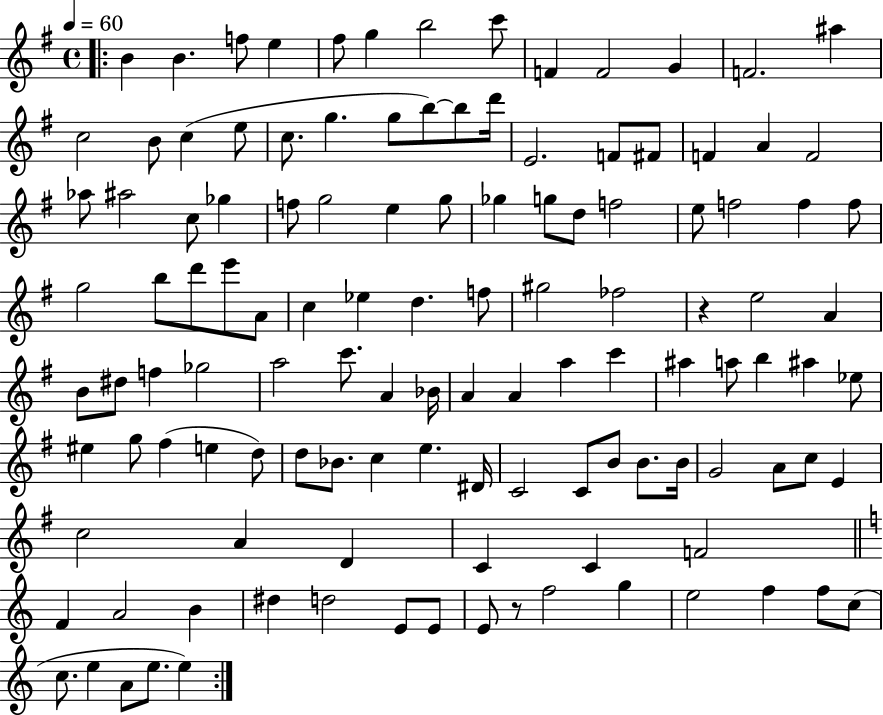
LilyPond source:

{
  \clef treble
  \time 4/4
  \defaultTimeSignature
  \key g \major
  \tempo 4 = 60
  \repeat volta 2 { \bar ".|:" b'4 b'4. f''8 e''4 | fis''8 g''4 b''2 c'''8 | f'4 f'2 g'4 | f'2. ais''4 | \break c''2 b'8 c''4( e''8 | c''8. g''4. g''8 b''8~) b''8 d'''16 | e'2. f'8 fis'8 | f'4 a'4 f'2 | \break aes''8 ais''2 c''8 ges''4 | f''8 g''2 e''4 g''8 | ges''4 g''8 d''8 f''2 | e''8 f''2 f''4 f''8 | \break g''2 b''8 d'''8 e'''8 a'8 | c''4 ees''4 d''4. f''8 | gis''2 fes''2 | r4 e''2 a'4 | \break b'8 dis''8 f''4 ges''2 | a''2 c'''8. a'4 bes'16 | a'4 a'4 a''4 c'''4 | ais''4 a''8 b''4 ais''4 ees''8 | \break eis''4 g''8 fis''4( e''4 d''8) | d''8 bes'8. c''4 e''4. dis'16 | c'2 c'8 b'8 b'8. b'16 | g'2 a'8 c''8 e'4 | \break c''2 a'4 d'4 | c'4 c'4 f'2 | \bar "||" \break \key c \major f'4 a'2 b'4 | dis''4 d''2 e'8 e'8 | e'8 r8 f''2 g''4 | e''2 f''4 f''8 c''8( | \break c''8. e''4 a'8 e''8. e''4) | }
}